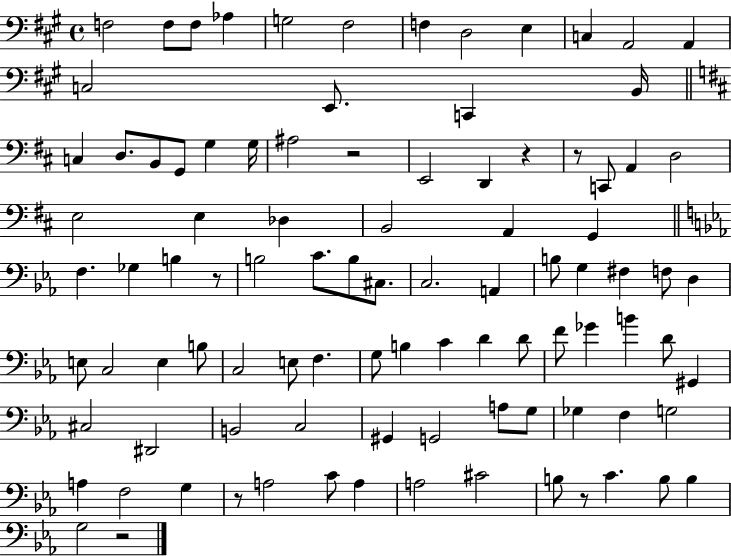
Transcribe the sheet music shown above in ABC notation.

X:1
T:
M:C
L:1/8
K:A clef=bass
=F,4 =F, =F, _A,2 | =G,4 F,4 | =F,2 D,4 E,2 | =C,2 A,,4 A,,2 |
=C,4 E,,3/2 =C,,2 B,,/2 ||
K:Bm clef=bass
=C,2 D,3/2 B,, G,, G,2 G,/2 | ^A,4 z4 | E,,4 D,,2 z2 | z =C,, A,,2 D,4 |
E,4 E,2 _D,2 | B,,4 A,,2 G,,2 ||
K:Eb clef=bass
F,3 _G,2 =B,2 z | =B,4 C3/2 =B, ^C,3/2 | C,6 =A,,2 | =B, G,2 ^F,2 =F, D,2 |
=E, C,4 =E,2 =B, | C,4 =E, F,3 | G, =B,2 C2 D2 D | F _G2 =B2 D ^G,,2 |
^C,4 ^D,,4 | =B,,4 C,4 | ^G,,2 =G,,4 =A, =G, | _G,2 F,2 =G,4 |
=A,2 F,4 G,2 | z =A,4 C =A,2 | =A,4 ^C4 | =B, z C3 =B, =B,2 |
G,4 z4 |]